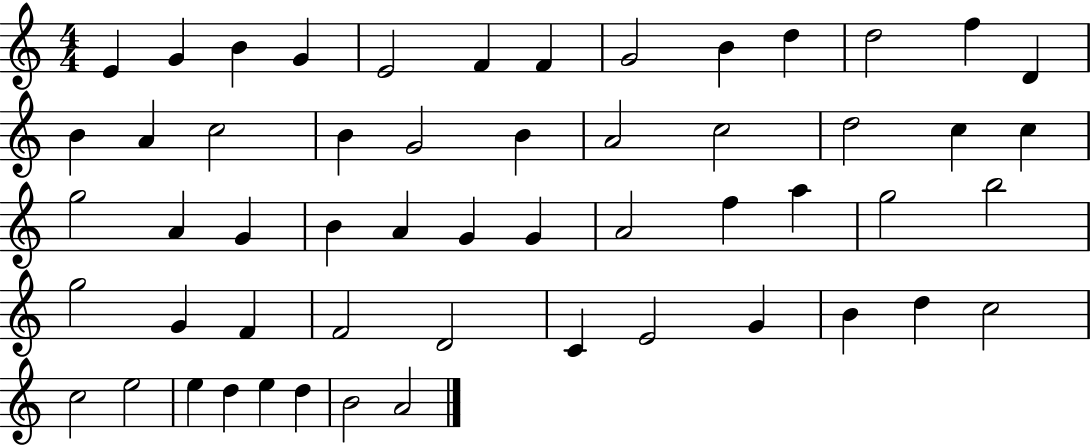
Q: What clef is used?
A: treble